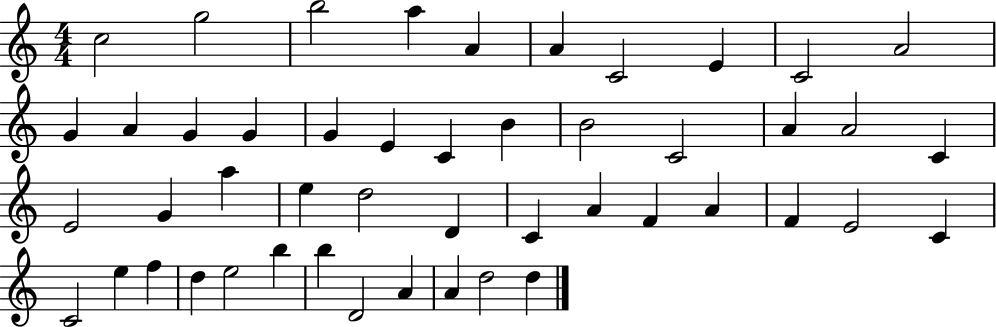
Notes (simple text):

C5/h G5/h B5/h A5/q A4/q A4/q C4/h E4/q C4/h A4/h G4/q A4/q G4/q G4/q G4/q E4/q C4/q B4/q B4/h C4/h A4/q A4/h C4/q E4/h G4/q A5/q E5/q D5/h D4/q C4/q A4/q F4/q A4/q F4/q E4/h C4/q C4/h E5/q F5/q D5/q E5/h B5/q B5/q D4/h A4/q A4/q D5/h D5/q